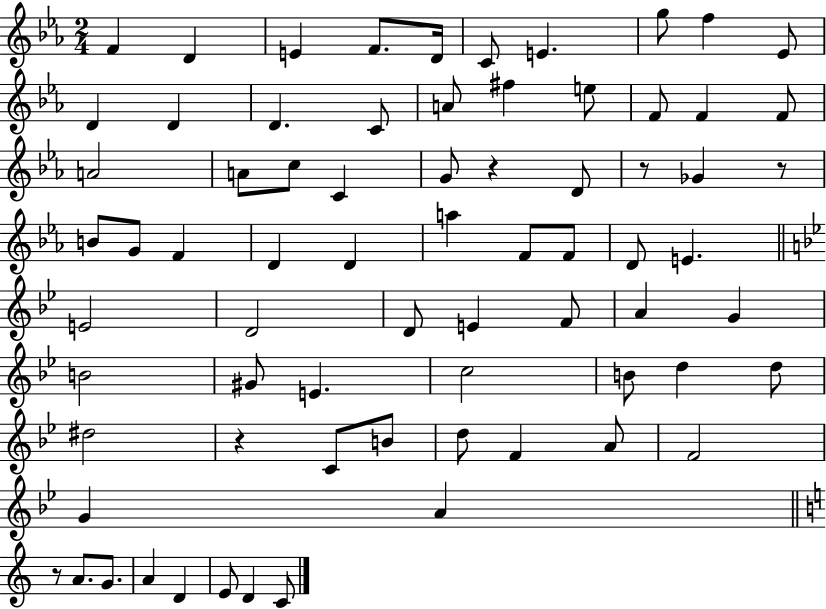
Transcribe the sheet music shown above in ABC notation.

X:1
T:
M:2/4
L:1/8
K:Eb
F2 D2 | =E2 F3/2 D/2 | C =E3 | g f2 E |
D2 D2 | D3 C | =A ^f2 =e | F F2 F |
=A4 | =A c C2 | G z2 D | z _G2 z |
=B G F2 | D2 D2 | =a2 F F | D =E3 ||
K:Bb
=E4 | D4 | D =E2 F | A2 G2 |
=B4 | ^G =E3 | c4 | =B d2 d |
^d4 | z2 C =B | d F2 A | F4 |
G2 A2 ||
K:C
z A3/2 G3/2 | A2 D2 | E D2 C |]